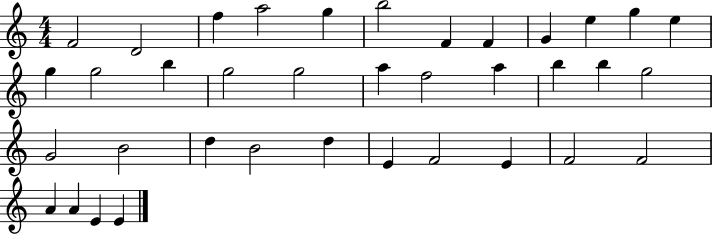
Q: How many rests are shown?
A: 0